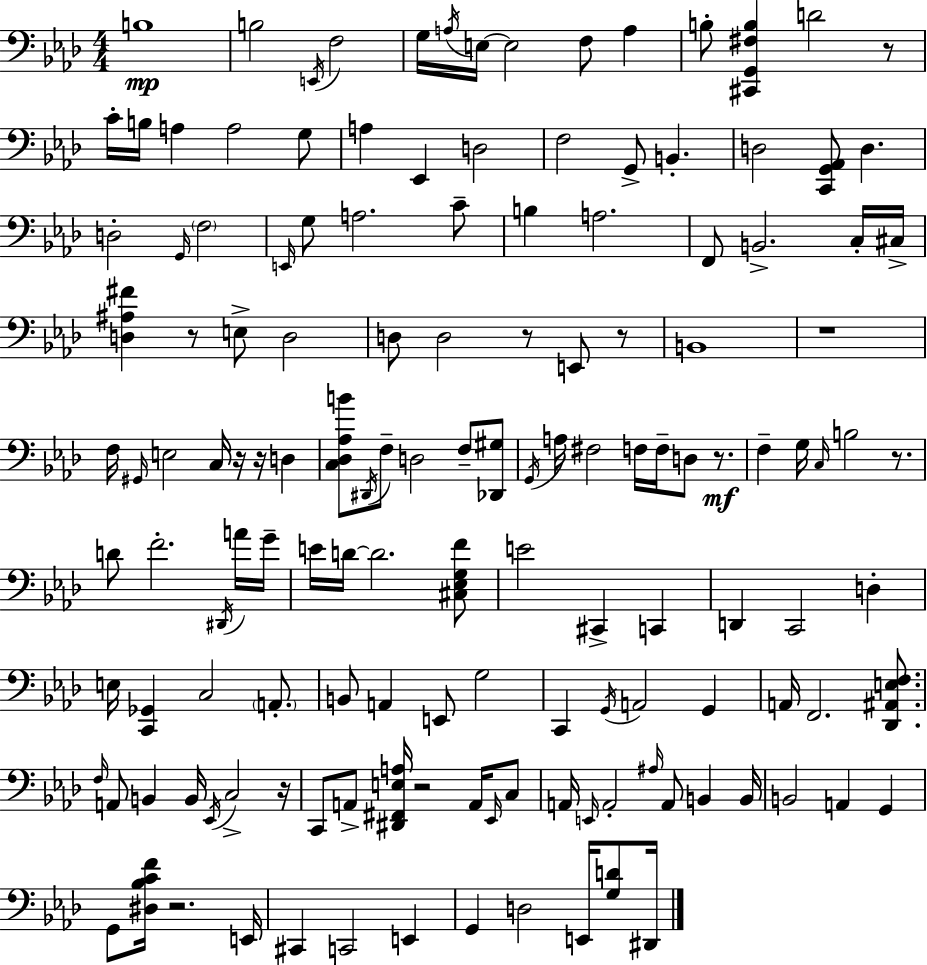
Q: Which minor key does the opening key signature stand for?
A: F minor